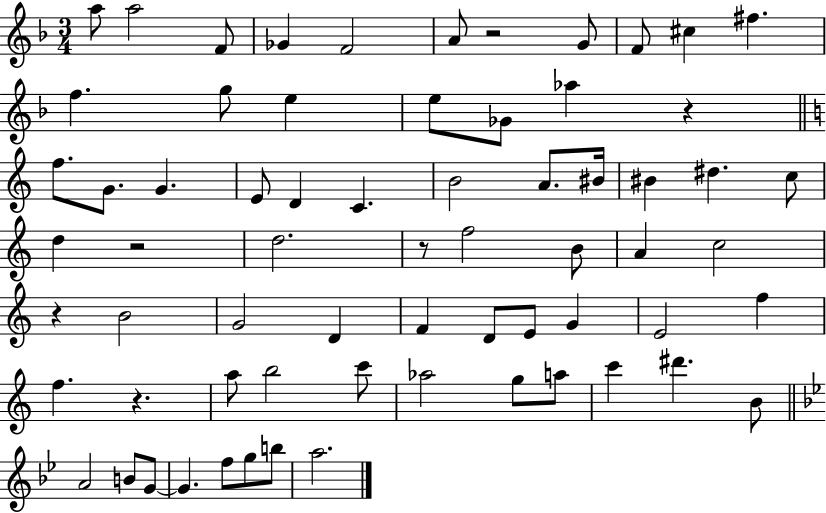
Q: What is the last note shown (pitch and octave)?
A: A5